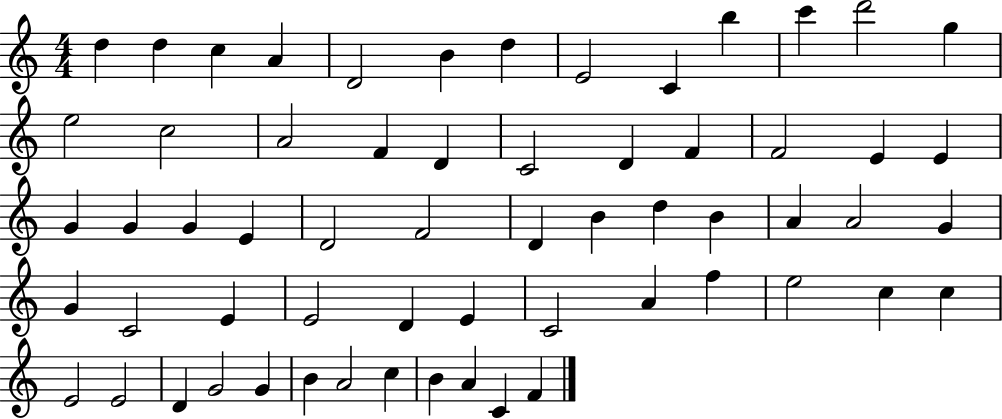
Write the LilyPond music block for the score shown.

{
  \clef treble
  \numericTimeSignature
  \time 4/4
  \key c \major
  d''4 d''4 c''4 a'4 | d'2 b'4 d''4 | e'2 c'4 b''4 | c'''4 d'''2 g''4 | \break e''2 c''2 | a'2 f'4 d'4 | c'2 d'4 f'4 | f'2 e'4 e'4 | \break g'4 g'4 g'4 e'4 | d'2 f'2 | d'4 b'4 d''4 b'4 | a'4 a'2 g'4 | \break g'4 c'2 e'4 | e'2 d'4 e'4 | c'2 a'4 f''4 | e''2 c''4 c''4 | \break e'2 e'2 | d'4 g'2 g'4 | b'4 a'2 c''4 | b'4 a'4 c'4 f'4 | \break \bar "|."
}